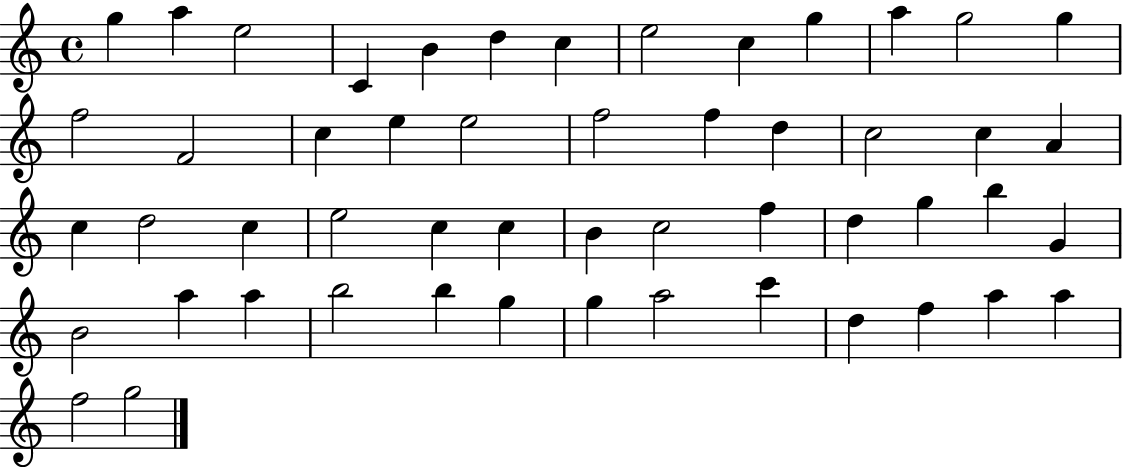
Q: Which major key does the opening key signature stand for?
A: C major